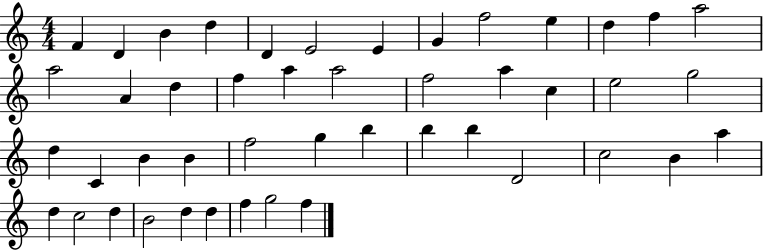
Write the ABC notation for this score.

X:1
T:
M:4/4
L:1/8
K:C
F2 D2 B2 d2 | D2 E4 E2 | G2 f4 e2 | d2 f2 a4 |
a4 A2 d2 | f2 a2 a4 | f4 a2 c2 | e4 g4 |
d2 C2 B2 B2 | f4 g2 b2 | b2 b2 D4 | c4 B2 a2 |
d2 c4 d2 | B4 d2 d2 | f2 g4 f2 |]